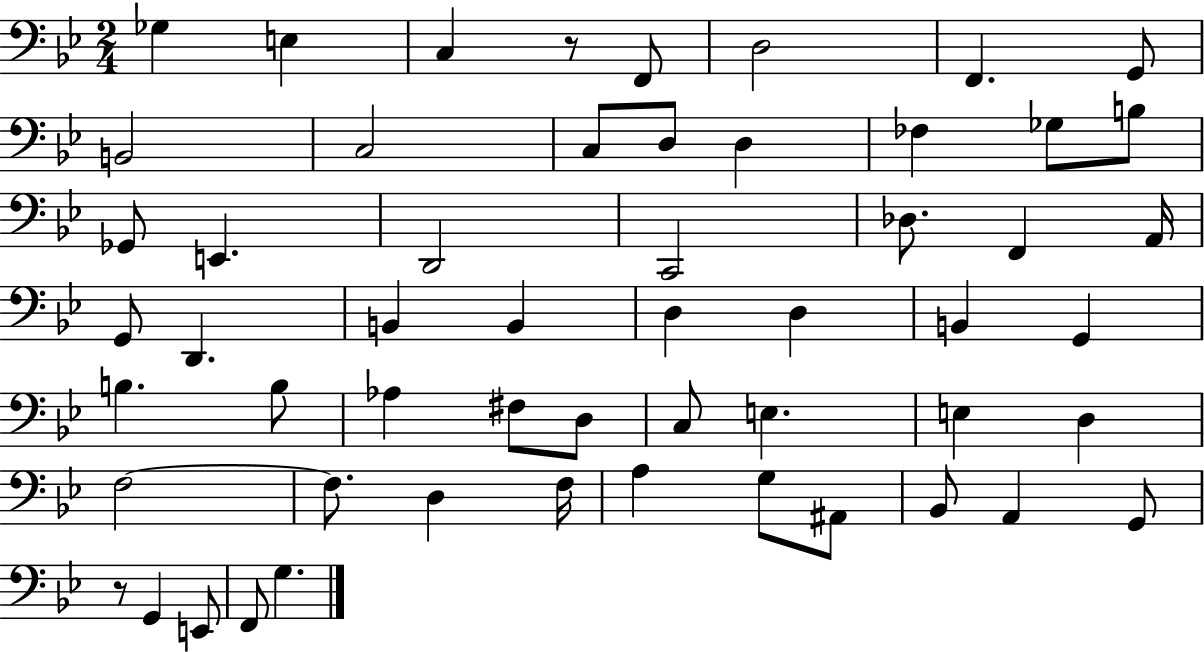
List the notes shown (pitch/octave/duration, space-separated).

Gb3/q E3/q C3/q R/e F2/e D3/h F2/q. G2/e B2/h C3/h C3/e D3/e D3/q Fb3/q Gb3/e B3/e Gb2/e E2/q. D2/h C2/h Db3/e. F2/q A2/s G2/e D2/q. B2/q B2/q D3/q D3/q B2/q G2/q B3/q. B3/e Ab3/q F#3/e D3/e C3/e E3/q. E3/q D3/q F3/h F3/e. D3/q F3/s A3/q G3/e A#2/e Bb2/e A2/q G2/e R/e G2/q E2/e F2/e G3/q.